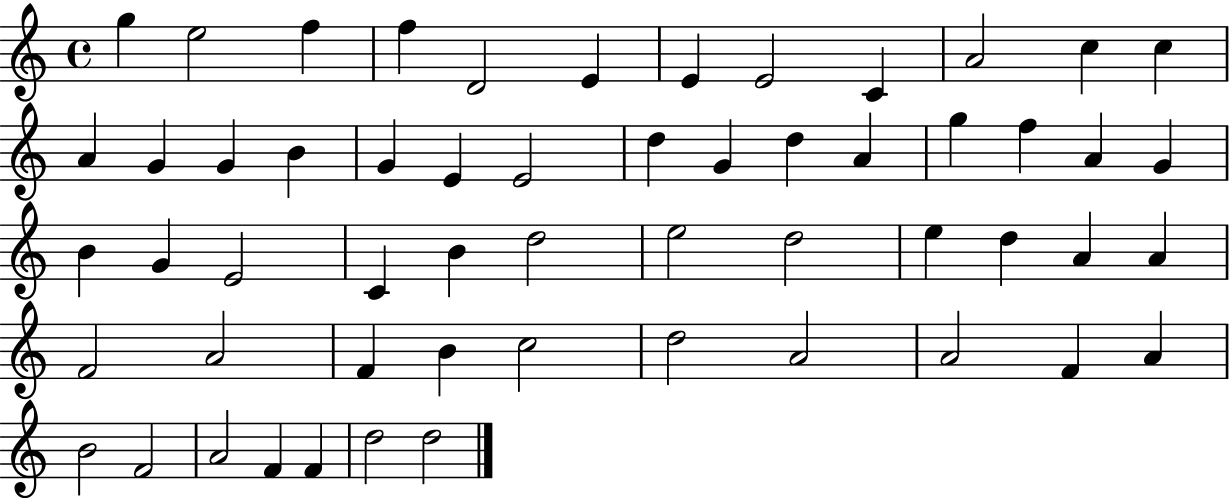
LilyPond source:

{
  \clef treble
  \time 4/4
  \defaultTimeSignature
  \key c \major
  g''4 e''2 f''4 | f''4 d'2 e'4 | e'4 e'2 c'4 | a'2 c''4 c''4 | \break a'4 g'4 g'4 b'4 | g'4 e'4 e'2 | d''4 g'4 d''4 a'4 | g''4 f''4 a'4 g'4 | \break b'4 g'4 e'2 | c'4 b'4 d''2 | e''2 d''2 | e''4 d''4 a'4 a'4 | \break f'2 a'2 | f'4 b'4 c''2 | d''2 a'2 | a'2 f'4 a'4 | \break b'2 f'2 | a'2 f'4 f'4 | d''2 d''2 | \bar "|."
}